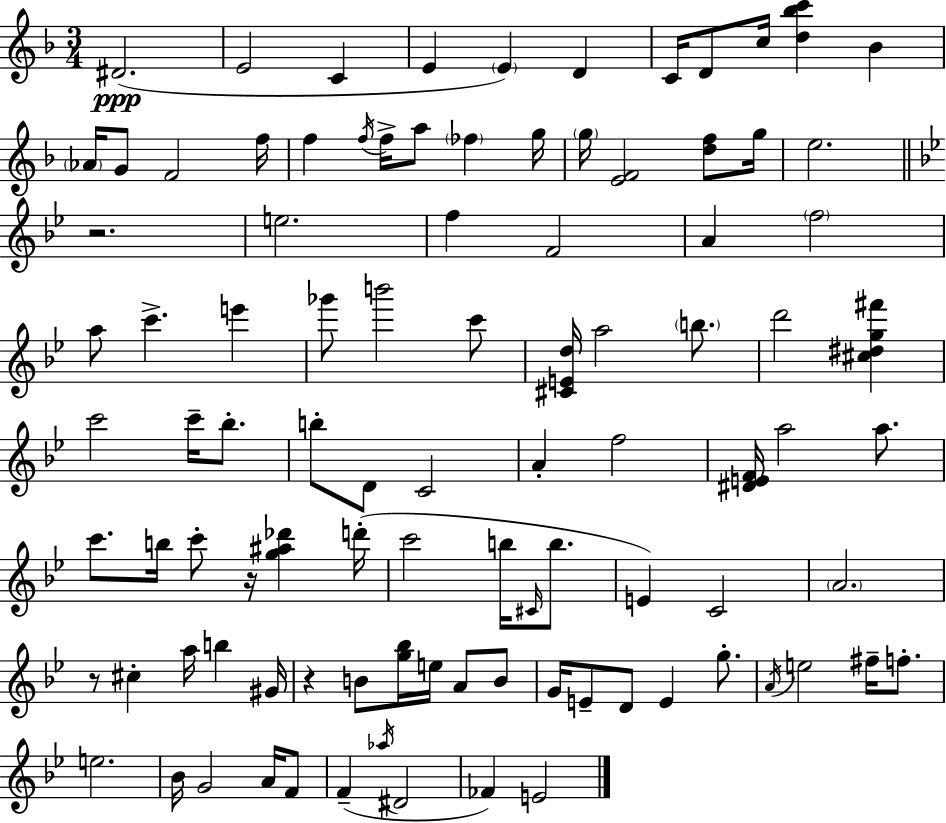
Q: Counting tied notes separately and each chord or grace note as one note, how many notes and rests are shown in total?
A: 97